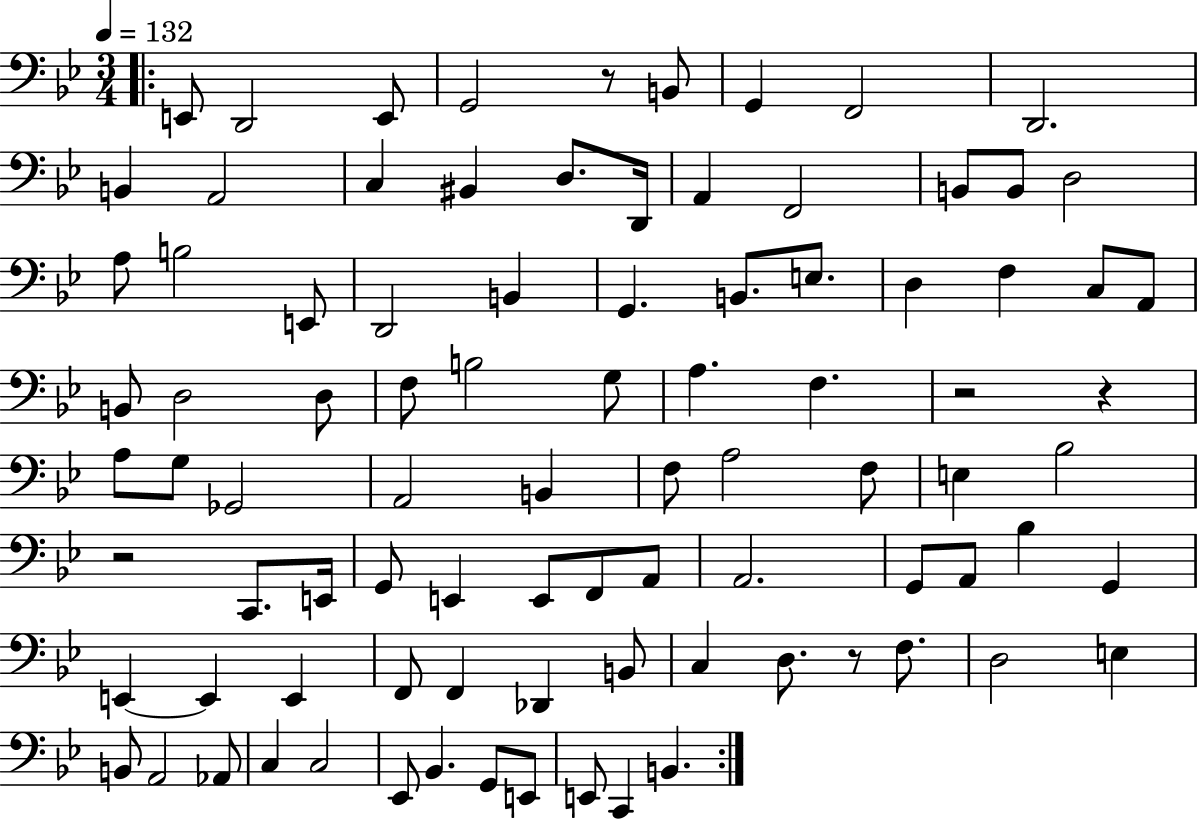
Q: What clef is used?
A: bass